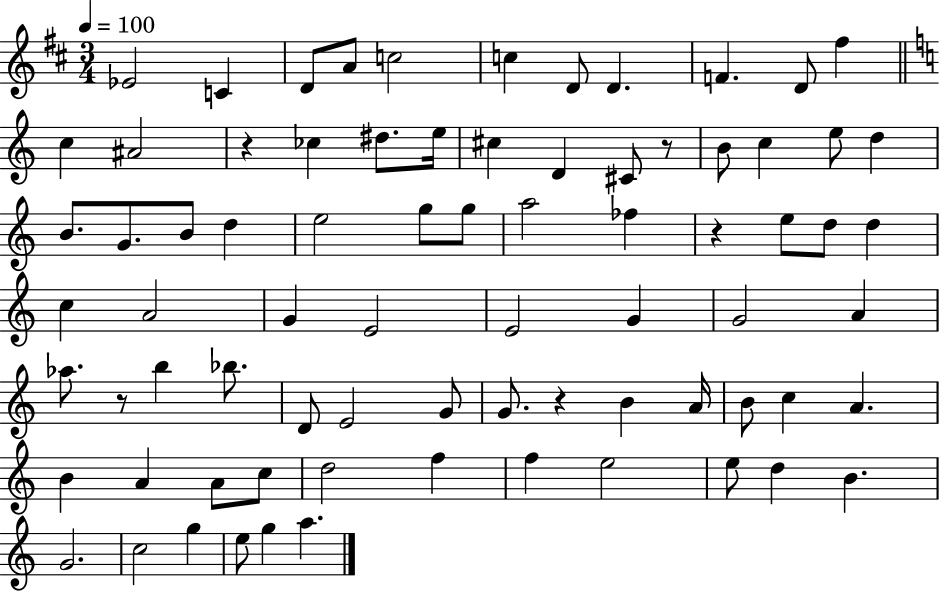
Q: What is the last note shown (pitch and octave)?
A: A5